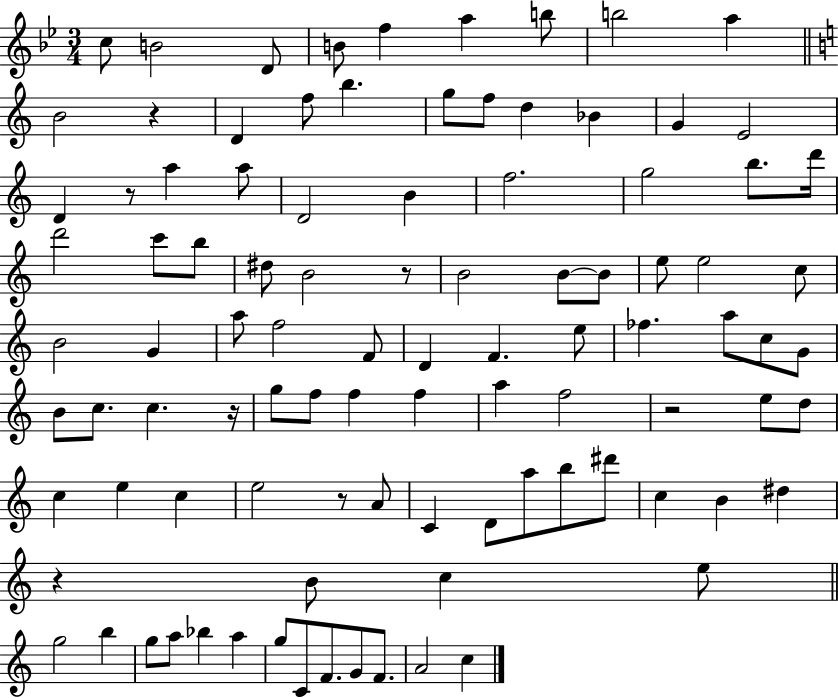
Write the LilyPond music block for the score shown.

{
  \clef treble
  \numericTimeSignature
  \time 3/4
  \key bes \major
  c''8 b'2 d'8 | b'8 f''4 a''4 b''8 | b''2 a''4 | \bar "||" \break \key a \minor b'2 r4 | d'4 f''8 b''4. | g''8 f''8 d''4 bes'4 | g'4 e'2 | \break d'4 r8 a''4 a''8 | d'2 b'4 | f''2. | g''2 b''8. d'''16 | \break d'''2 c'''8 b''8 | dis''8 b'2 r8 | b'2 b'8~ b'8 | e''8 e''2 c''8 | \break b'2 g'4 | a''8 f''2 f'8 | d'4 f'4. e''8 | fes''4. a''8 c''8 g'8 | \break b'8 c''8. c''4. r16 | g''8 f''8 f''4 f''4 | a''4 f''2 | r2 e''8 d''8 | \break c''4 e''4 c''4 | e''2 r8 a'8 | c'4 d'8 a''8 b''8 dis'''8 | c''4 b'4 dis''4 | \break r4 b'8 c''4 e''8 | \bar "||" \break \key c \major g''2 b''4 | g''8 a''8 bes''4 a''4 | g''8 c'8 f'8. g'8 f'8. | a'2 c''4 | \break \bar "|."
}